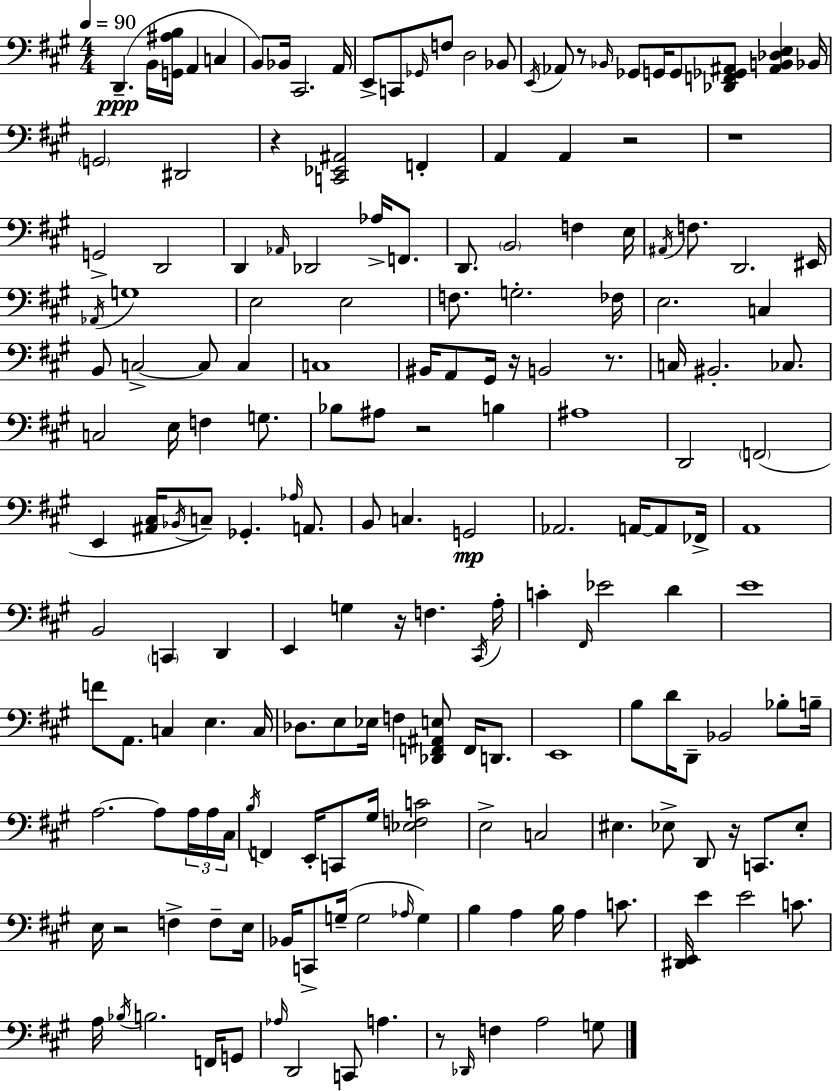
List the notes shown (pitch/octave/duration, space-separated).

D2/q. B2/s [G2,A#3,B3]/s A2/q C3/q B2/e Bb2/s C#2/h. A2/s E2/e C2/e {Gb2/s} F3/e D3/h Bb2/e {E2/s} Ab2/e R/e {Bb2/s} Gb2/e G2/s G2/e [Db2,F2,Gb2,A#2]/e [A#2,B2,Db3,E3]/q Bb2/s G2/h D#2/h R/q [C2,Eb2,A#2]/h F2/q A2/q A2/q R/h R/w G2/h D2/h D2/q {Ab2/s} Db2/h Ab3/s F2/e. D2/e. B2/h F3/q E3/s {A#2/s} F3/e. D2/h. E#2/s {Ab2/s} G3/w E3/h E3/h F3/e. G3/h. Fb3/s E3/h. C3/q B2/e C3/h C3/e C3/q C3/w B#2/s A2/e G#2/s R/s B2/h R/e. C3/s B#2/h. Cb3/e. C3/h E3/s F3/q G3/e. Bb3/e A#3/e R/h B3/q A#3/w D2/h F2/h E2/q [A#2,C#3]/s {Bb2/s} C3/e Gb2/q. {Ab3/s} A2/e. B2/e C3/q. G2/h Ab2/h. A2/s A2/e Fb2/s A2/w B2/h C2/q D2/q E2/q G3/q R/s F3/q. {C#2/s} A3/s C4/q {F#2/s} Eb4/h D4/q E4/w F4/e A2/e. C3/q E3/q. C3/s Db3/e. E3/e Eb3/s F3/q [Db2,F2,A#2,E3]/e F2/s D2/e. E2/w B3/e D4/s D2/e Bb2/h Bb3/e B3/s A3/h. A3/e 3(A3/s A3/s C#3/s) {B3/s} F2/q E2/s C2/e G#3/s [Eb3,F3,C4]/h E3/h C3/h E#3/q. Eb3/e D2/e R/s C2/e. Eb3/e E3/s R/h F3/q F3/e E3/s Bb2/s C2/e G3/s G3/h {Ab3/s} G3/q B3/q A3/q B3/s A3/q C4/e. [D#2,E2]/s E4/q E4/h C4/e. A3/s {Bb3/s} B3/h. F2/s G2/e {Ab3/s} D2/h C2/e A3/q. R/e {Db2/s} F3/q A3/h G3/e